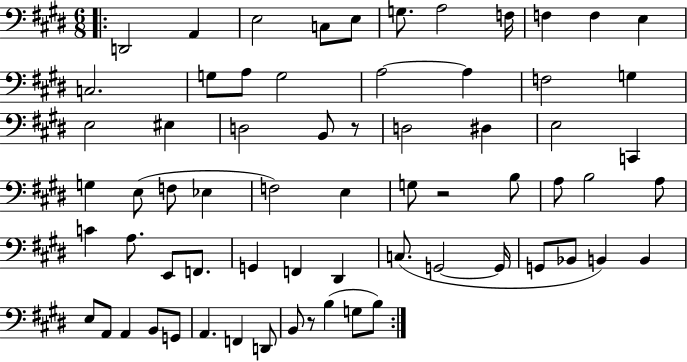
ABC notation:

X:1
T:
M:6/8
L:1/8
K:E clef=bass
|: =D,,4 A,,2 | E,4 =C, E, | =G,3/2 A,4 =F,/2 | =F,2 =F,2 E,2 |
=C,6 | =G, A, =G,4 | A,4- A,2 | =F,4 =G,2 |
E,4 ^E,2 | =D,4 B,, z | =D,4 ^D,2 | E,4 =C,,2 |
=G,2 (E, =F, _E,2 | =F,4) E,2 | =G, z4 B, | A, B,4 A, |
=C2 A,3/2 E,, =F,,3/2 | =G,,2 =F,,2 D,,2 | (=C,3/2 =G,,4- =G,,/2 | =G,, _B,, =B,,2) =B,,2 |
E, A,, A,,2 B,, =G,, | A,,3 =F,,2 =D,, | B,, z (B,2 =G, B,) :|